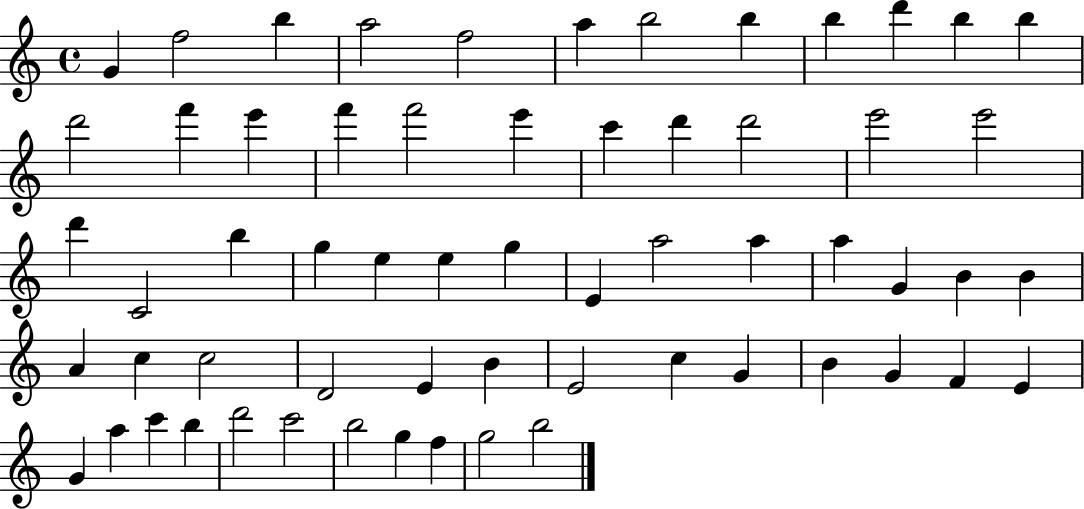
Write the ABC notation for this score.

X:1
T:
M:C
L:1/8
K:C
G2 f4 b2 | a4 f4 | a2 b4 b2 | b2 d'2 b2 b2 |
d'4 f'2 e'2 | f'2 f'4 e'2 | c'2 d'2 d'4 | e'4 e'4 |
d'2 C4 b2 | g2 e2 e2 g2 | E2 a4 a2 | a2 G2 B2 B2 |
A2 c2 c4 | D4 E2 B2 | E4 c2 G2 | B2 G2 F2 E2 |
G2 a2 c'2 b2 | d'4 c'4 | b4 g2 f2 | g4 b4 |]